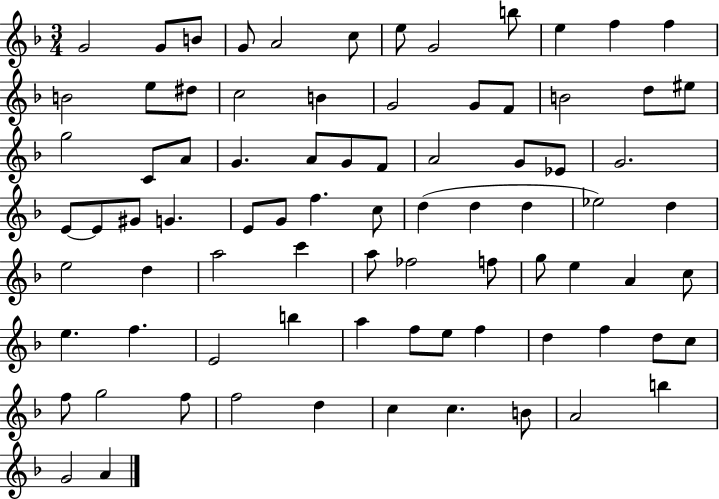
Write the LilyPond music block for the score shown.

{
  \clef treble
  \numericTimeSignature
  \time 3/4
  \key f \major
  g'2 g'8 b'8 | g'8 a'2 c''8 | e''8 g'2 b''8 | e''4 f''4 f''4 | \break b'2 e''8 dis''8 | c''2 b'4 | g'2 g'8 f'8 | b'2 d''8 eis''8 | \break g''2 c'8 a'8 | g'4. a'8 g'8 f'8 | a'2 g'8 ees'8 | g'2. | \break e'8~ e'8 gis'8 g'4. | e'8 g'8 f''4. c''8 | d''4( d''4 d''4 | ees''2) d''4 | \break e''2 d''4 | a''2 c'''4 | a''8 fes''2 f''8 | g''8 e''4 a'4 c''8 | \break e''4. f''4. | e'2 b''4 | a''4 f''8 e''8 f''4 | d''4 f''4 d''8 c''8 | \break f''8 g''2 f''8 | f''2 d''4 | c''4 c''4. b'8 | a'2 b''4 | \break g'2 a'4 | \bar "|."
}